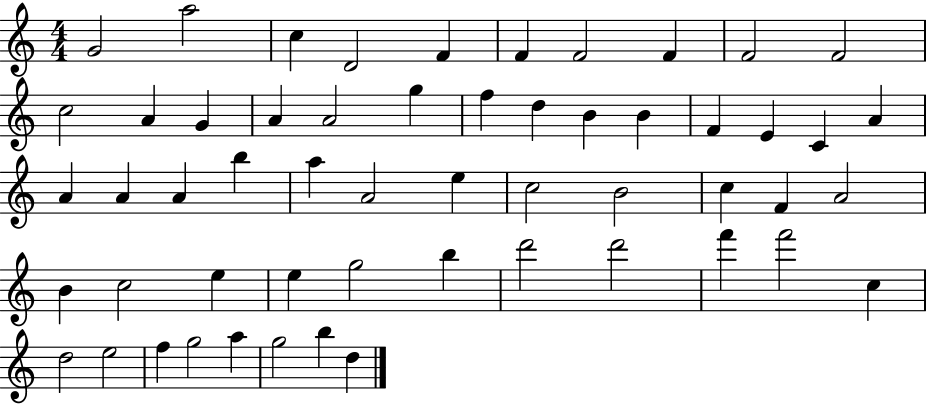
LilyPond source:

{
  \clef treble
  \numericTimeSignature
  \time 4/4
  \key c \major
  g'2 a''2 | c''4 d'2 f'4 | f'4 f'2 f'4 | f'2 f'2 | \break c''2 a'4 g'4 | a'4 a'2 g''4 | f''4 d''4 b'4 b'4 | f'4 e'4 c'4 a'4 | \break a'4 a'4 a'4 b''4 | a''4 a'2 e''4 | c''2 b'2 | c''4 f'4 a'2 | \break b'4 c''2 e''4 | e''4 g''2 b''4 | d'''2 d'''2 | f'''4 f'''2 c''4 | \break d''2 e''2 | f''4 g''2 a''4 | g''2 b''4 d''4 | \bar "|."
}